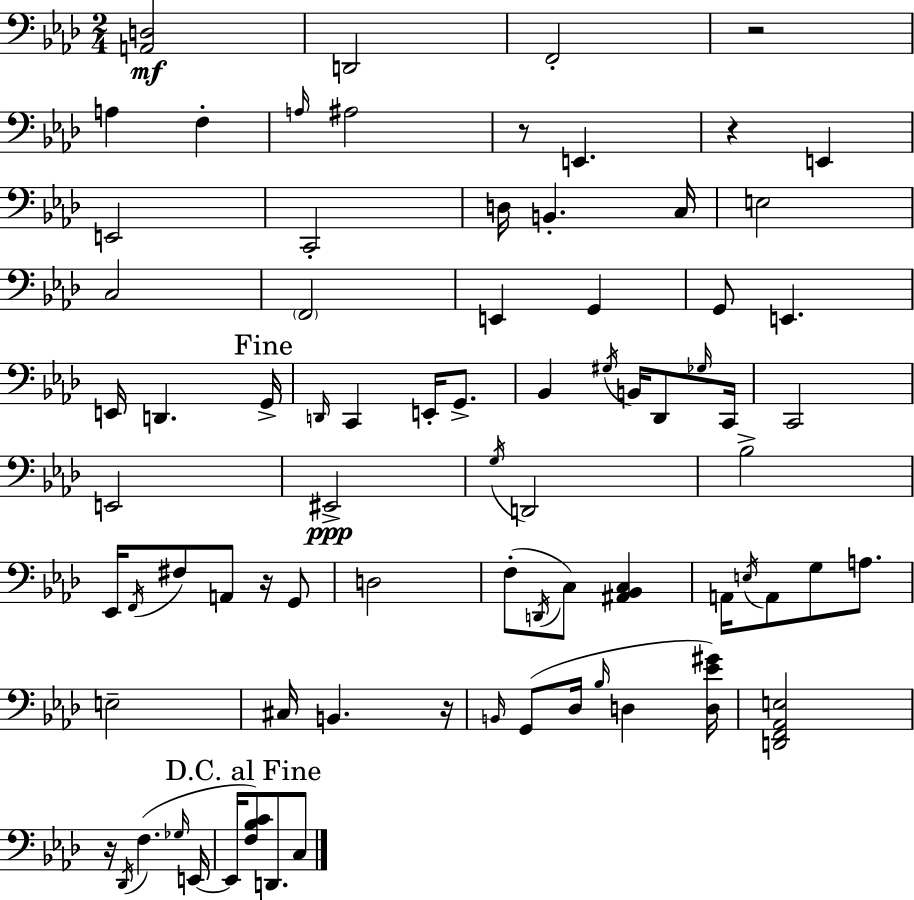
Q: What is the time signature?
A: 2/4